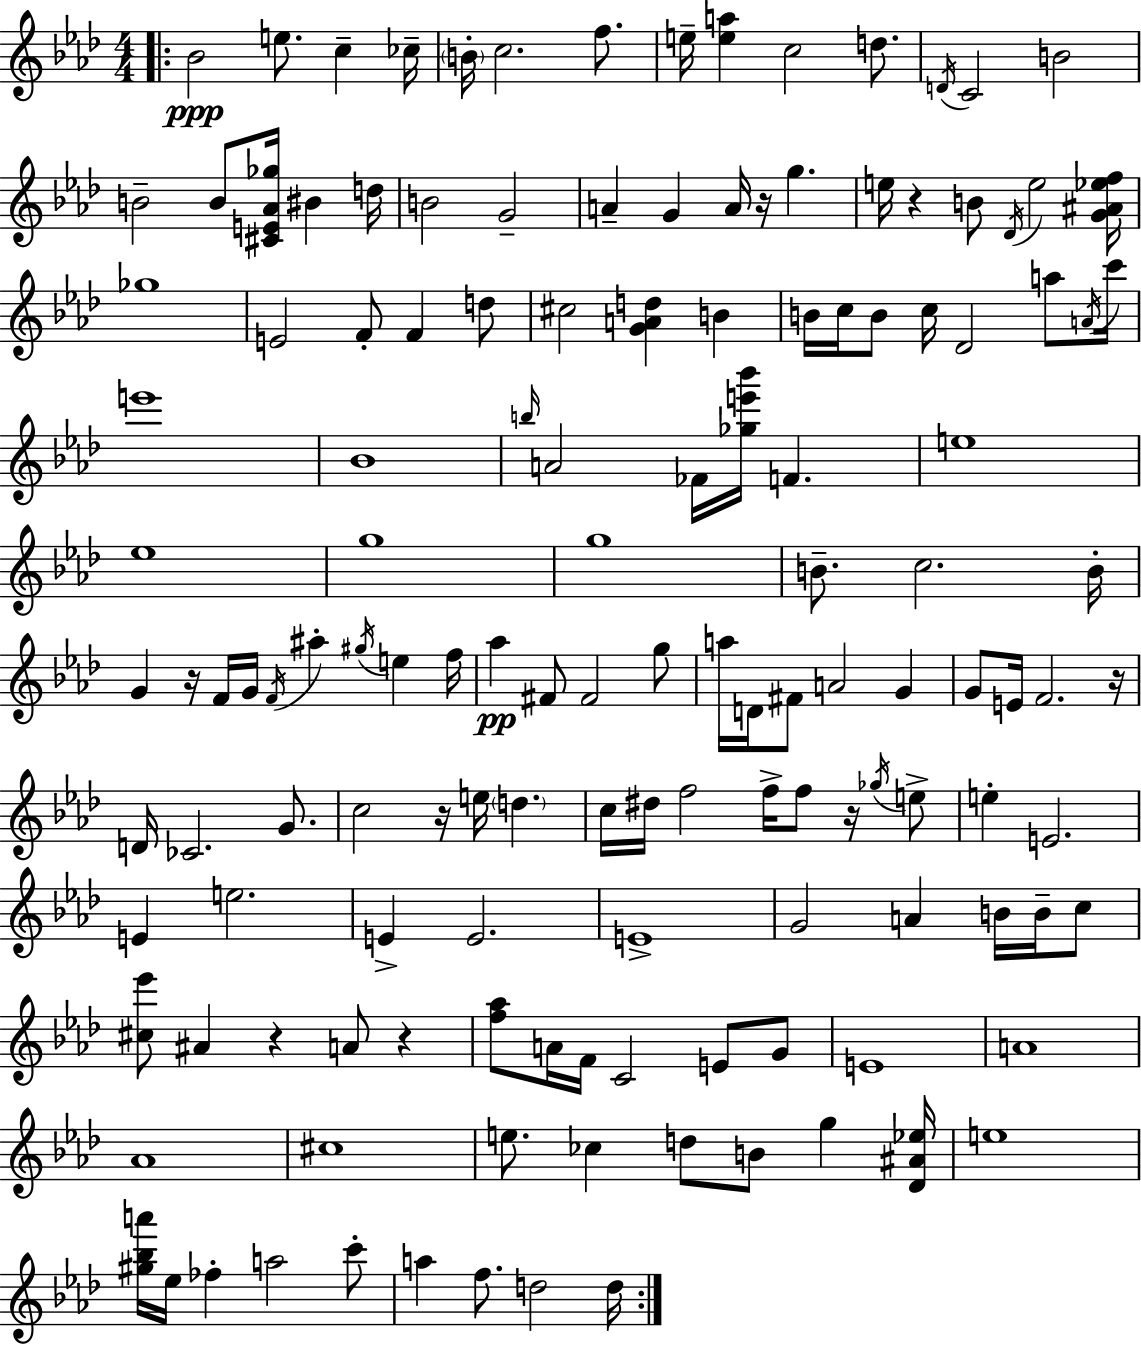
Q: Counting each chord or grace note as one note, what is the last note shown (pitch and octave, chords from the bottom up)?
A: D5